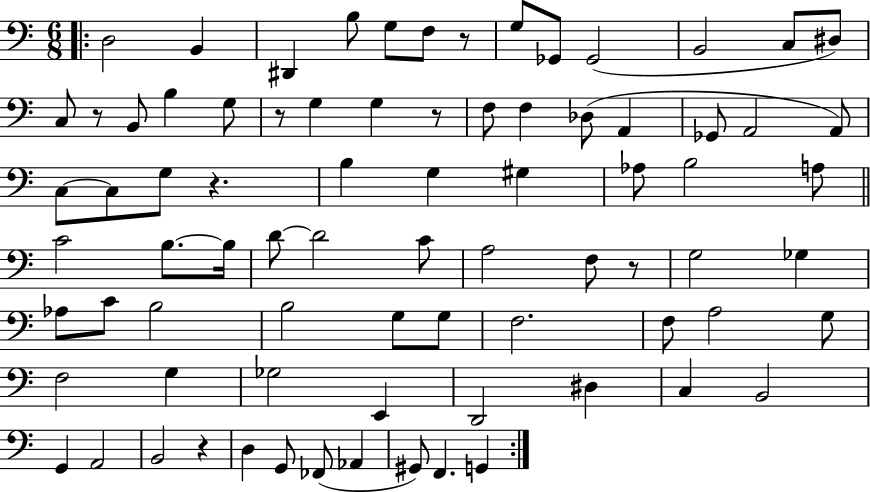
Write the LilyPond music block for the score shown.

{
  \clef bass
  \numericTimeSignature
  \time 6/8
  \key c \major
  \repeat volta 2 { \bar ".|:" d2 b,4 | dis,4 b8 g8 f8 r8 | g8 ges,8 ges,2( | b,2 c8 dis8) | \break c8 r8 b,8 b4 g8 | r8 g4 g4 r8 | f8 f4 des8( a,4 | ges,8 a,2 a,8) | \break c8~ c8 g8 r4. | b4 g4 gis4 | aes8 b2 a8 | \bar "||" \break \key c \major c'2 b8.~ b16 | d'8~ d'2 c'8 | a2 f8 r8 | g2 ges4 | \break aes8 c'8 b2 | b2 g8 g8 | f2. | f8 a2 g8 | \break f2 g4 | ges2 e,4 | d,2 dis4 | c4 b,2 | \break g,4 a,2 | b,2 r4 | d4 g,8 fes,8( aes,4 | gis,8) f,4. g,4 | \break }
}